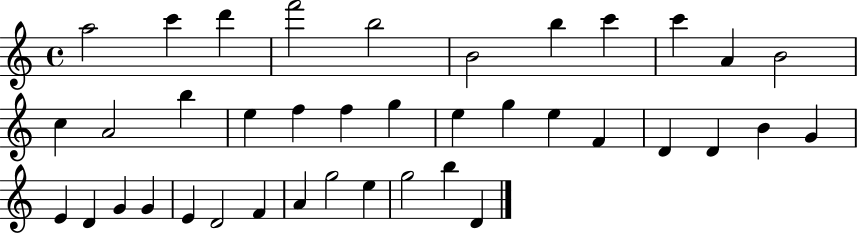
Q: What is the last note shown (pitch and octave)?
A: D4